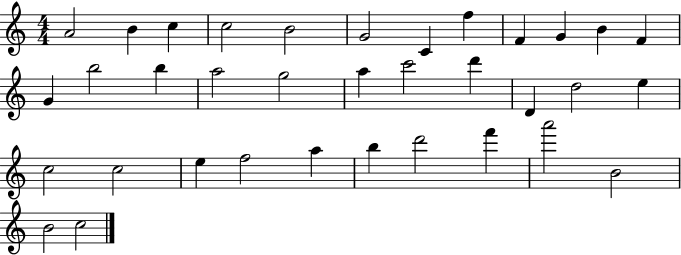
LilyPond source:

{
  \clef treble
  \numericTimeSignature
  \time 4/4
  \key c \major
  a'2 b'4 c''4 | c''2 b'2 | g'2 c'4 f''4 | f'4 g'4 b'4 f'4 | \break g'4 b''2 b''4 | a''2 g''2 | a''4 c'''2 d'''4 | d'4 d''2 e''4 | \break c''2 c''2 | e''4 f''2 a''4 | b''4 d'''2 f'''4 | a'''2 b'2 | \break b'2 c''2 | \bar "|."
}